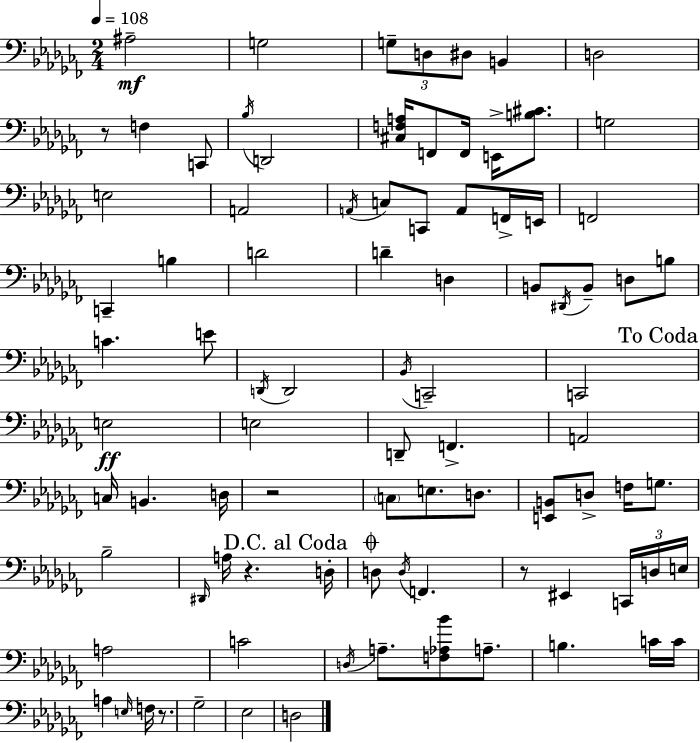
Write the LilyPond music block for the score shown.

{
  \clef bass
  \numericTimeSignature
  \time 2/4
  \key aes \minor
  \tempo 4 = 108
  ais2--\mf | g2 | \tuplet 3/2 { g8-- d8 dis8 } b,4 | d2 | \break r8 f4 c,8 | \acciaccatura { bes16 } d,2 | <cis f a>16 f,8 f,16 e,16-> <b cis'>8. | g2 | \break e2 | a,2 | \acciaccatura { a,16 } c8 c,8 a,8 f,16-> e,16 | f,2 | \break c,4-- b4 | d'2 | d'4-- d4 | b,8 \acciaccatura { dis,16 } b,8-- d8 b8 | \break c'4. e'8 | \acciaccatura { d,16 } d,2 | \acciaccatura { bes,16 } c,2-- | c,2 | \break \once \override Score.RehearsalMark.break-visibility = #begin-of-line-invisible \once \override Score.RehearsalMark.self-alignment-X = #RIGHT \mark "To Coda" e2\ff | e2 | d,8-- f,4.-> | a,2 | \break c16 b,4. d16 | r2 | \parenthesize c8 e8. d8. | <e, b,>8 d8-> f16 g8. | \break bes2-- | \grace { dis,16 } a16 r4. d16-. | \once \override Score.RehearsalMark.break-visibility = #begin-of-line-invisible \once \override Score.RehearsalMark.self-alignment-X = #RIGHT \mark "D.C. al Coda" <>^\markup { \musicglyph "scripts.coda" } d8 \acciaccatura { d16 } f,4. | r8 eis,4 \tuplet 3/2 { c,16 d16 e16 } | \break a2 | c'2 | \acciaccatura { d16 } a8.-- <f aes bes'>8 a8.-- | b4. c'16 c'16 | \break a4 \grace { e16 } f16 r8. | ges2-- | ees2 | d2 | \break \bar "|."
}